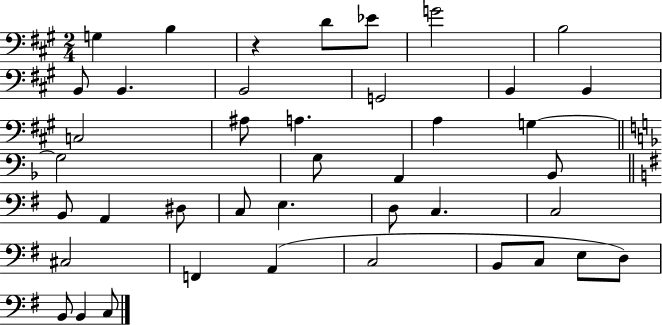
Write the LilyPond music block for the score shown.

{
  \clef bass
  \numericTimeSignature
  \time 2/4
  \key a \major
  g4 b4 | r4 d'8 ees'8 | g'2 | b2 | \break b,8 b,4. | b,2 | g,2 | b,4 b,4 | \break c2 | ais8 a4. | a4 g4~ | \bar "||" \break \key f \major g2 | g8 a,4 bes,8 | \bar "||" \break \key g \major b,8 a,4 dis8 | c8 e4. | d8 c4. | c2 | \break cis2 | f,4 a,4( | c2 | b,8 c8 e8 d8) | \break b,8 b,4 c8 | \bar "|."
}